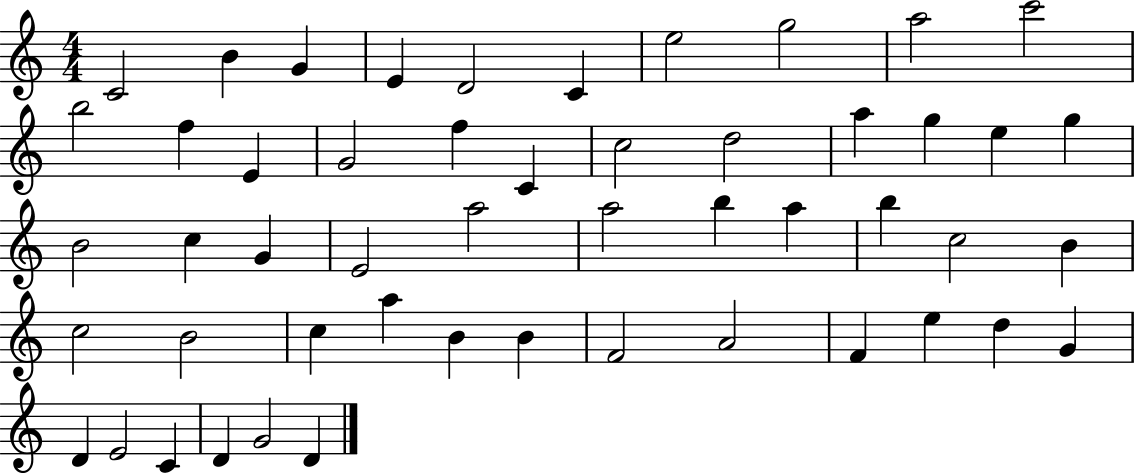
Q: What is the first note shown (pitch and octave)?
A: C4